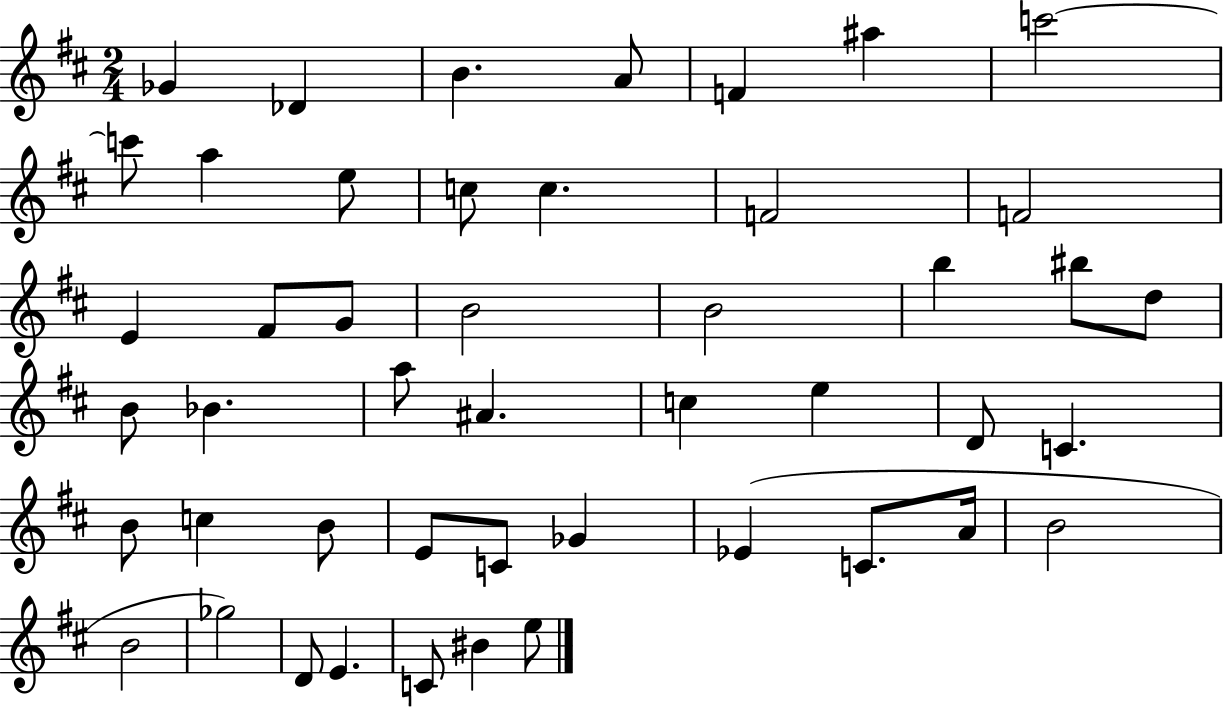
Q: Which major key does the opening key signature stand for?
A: D major